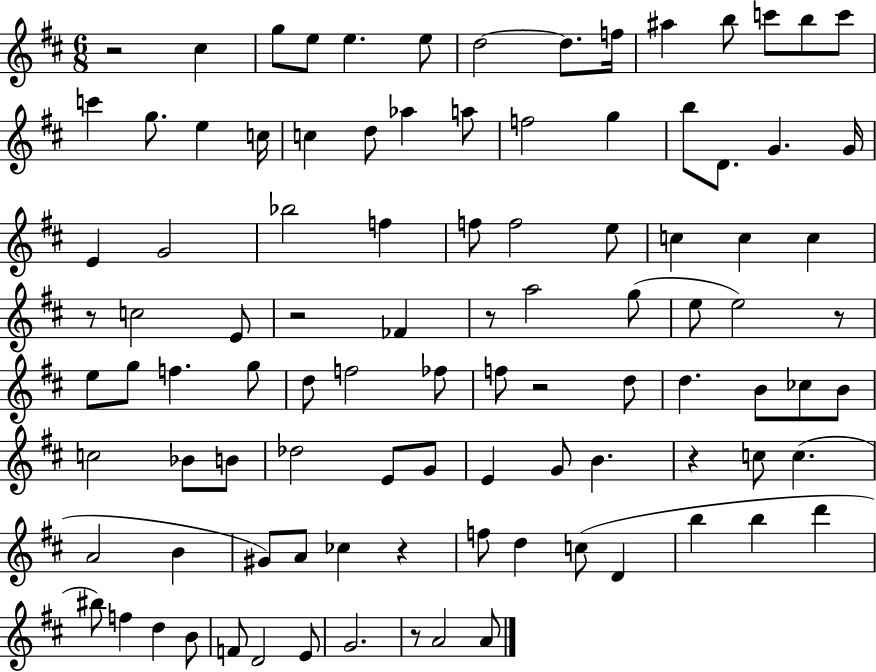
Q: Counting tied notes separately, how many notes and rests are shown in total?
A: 99